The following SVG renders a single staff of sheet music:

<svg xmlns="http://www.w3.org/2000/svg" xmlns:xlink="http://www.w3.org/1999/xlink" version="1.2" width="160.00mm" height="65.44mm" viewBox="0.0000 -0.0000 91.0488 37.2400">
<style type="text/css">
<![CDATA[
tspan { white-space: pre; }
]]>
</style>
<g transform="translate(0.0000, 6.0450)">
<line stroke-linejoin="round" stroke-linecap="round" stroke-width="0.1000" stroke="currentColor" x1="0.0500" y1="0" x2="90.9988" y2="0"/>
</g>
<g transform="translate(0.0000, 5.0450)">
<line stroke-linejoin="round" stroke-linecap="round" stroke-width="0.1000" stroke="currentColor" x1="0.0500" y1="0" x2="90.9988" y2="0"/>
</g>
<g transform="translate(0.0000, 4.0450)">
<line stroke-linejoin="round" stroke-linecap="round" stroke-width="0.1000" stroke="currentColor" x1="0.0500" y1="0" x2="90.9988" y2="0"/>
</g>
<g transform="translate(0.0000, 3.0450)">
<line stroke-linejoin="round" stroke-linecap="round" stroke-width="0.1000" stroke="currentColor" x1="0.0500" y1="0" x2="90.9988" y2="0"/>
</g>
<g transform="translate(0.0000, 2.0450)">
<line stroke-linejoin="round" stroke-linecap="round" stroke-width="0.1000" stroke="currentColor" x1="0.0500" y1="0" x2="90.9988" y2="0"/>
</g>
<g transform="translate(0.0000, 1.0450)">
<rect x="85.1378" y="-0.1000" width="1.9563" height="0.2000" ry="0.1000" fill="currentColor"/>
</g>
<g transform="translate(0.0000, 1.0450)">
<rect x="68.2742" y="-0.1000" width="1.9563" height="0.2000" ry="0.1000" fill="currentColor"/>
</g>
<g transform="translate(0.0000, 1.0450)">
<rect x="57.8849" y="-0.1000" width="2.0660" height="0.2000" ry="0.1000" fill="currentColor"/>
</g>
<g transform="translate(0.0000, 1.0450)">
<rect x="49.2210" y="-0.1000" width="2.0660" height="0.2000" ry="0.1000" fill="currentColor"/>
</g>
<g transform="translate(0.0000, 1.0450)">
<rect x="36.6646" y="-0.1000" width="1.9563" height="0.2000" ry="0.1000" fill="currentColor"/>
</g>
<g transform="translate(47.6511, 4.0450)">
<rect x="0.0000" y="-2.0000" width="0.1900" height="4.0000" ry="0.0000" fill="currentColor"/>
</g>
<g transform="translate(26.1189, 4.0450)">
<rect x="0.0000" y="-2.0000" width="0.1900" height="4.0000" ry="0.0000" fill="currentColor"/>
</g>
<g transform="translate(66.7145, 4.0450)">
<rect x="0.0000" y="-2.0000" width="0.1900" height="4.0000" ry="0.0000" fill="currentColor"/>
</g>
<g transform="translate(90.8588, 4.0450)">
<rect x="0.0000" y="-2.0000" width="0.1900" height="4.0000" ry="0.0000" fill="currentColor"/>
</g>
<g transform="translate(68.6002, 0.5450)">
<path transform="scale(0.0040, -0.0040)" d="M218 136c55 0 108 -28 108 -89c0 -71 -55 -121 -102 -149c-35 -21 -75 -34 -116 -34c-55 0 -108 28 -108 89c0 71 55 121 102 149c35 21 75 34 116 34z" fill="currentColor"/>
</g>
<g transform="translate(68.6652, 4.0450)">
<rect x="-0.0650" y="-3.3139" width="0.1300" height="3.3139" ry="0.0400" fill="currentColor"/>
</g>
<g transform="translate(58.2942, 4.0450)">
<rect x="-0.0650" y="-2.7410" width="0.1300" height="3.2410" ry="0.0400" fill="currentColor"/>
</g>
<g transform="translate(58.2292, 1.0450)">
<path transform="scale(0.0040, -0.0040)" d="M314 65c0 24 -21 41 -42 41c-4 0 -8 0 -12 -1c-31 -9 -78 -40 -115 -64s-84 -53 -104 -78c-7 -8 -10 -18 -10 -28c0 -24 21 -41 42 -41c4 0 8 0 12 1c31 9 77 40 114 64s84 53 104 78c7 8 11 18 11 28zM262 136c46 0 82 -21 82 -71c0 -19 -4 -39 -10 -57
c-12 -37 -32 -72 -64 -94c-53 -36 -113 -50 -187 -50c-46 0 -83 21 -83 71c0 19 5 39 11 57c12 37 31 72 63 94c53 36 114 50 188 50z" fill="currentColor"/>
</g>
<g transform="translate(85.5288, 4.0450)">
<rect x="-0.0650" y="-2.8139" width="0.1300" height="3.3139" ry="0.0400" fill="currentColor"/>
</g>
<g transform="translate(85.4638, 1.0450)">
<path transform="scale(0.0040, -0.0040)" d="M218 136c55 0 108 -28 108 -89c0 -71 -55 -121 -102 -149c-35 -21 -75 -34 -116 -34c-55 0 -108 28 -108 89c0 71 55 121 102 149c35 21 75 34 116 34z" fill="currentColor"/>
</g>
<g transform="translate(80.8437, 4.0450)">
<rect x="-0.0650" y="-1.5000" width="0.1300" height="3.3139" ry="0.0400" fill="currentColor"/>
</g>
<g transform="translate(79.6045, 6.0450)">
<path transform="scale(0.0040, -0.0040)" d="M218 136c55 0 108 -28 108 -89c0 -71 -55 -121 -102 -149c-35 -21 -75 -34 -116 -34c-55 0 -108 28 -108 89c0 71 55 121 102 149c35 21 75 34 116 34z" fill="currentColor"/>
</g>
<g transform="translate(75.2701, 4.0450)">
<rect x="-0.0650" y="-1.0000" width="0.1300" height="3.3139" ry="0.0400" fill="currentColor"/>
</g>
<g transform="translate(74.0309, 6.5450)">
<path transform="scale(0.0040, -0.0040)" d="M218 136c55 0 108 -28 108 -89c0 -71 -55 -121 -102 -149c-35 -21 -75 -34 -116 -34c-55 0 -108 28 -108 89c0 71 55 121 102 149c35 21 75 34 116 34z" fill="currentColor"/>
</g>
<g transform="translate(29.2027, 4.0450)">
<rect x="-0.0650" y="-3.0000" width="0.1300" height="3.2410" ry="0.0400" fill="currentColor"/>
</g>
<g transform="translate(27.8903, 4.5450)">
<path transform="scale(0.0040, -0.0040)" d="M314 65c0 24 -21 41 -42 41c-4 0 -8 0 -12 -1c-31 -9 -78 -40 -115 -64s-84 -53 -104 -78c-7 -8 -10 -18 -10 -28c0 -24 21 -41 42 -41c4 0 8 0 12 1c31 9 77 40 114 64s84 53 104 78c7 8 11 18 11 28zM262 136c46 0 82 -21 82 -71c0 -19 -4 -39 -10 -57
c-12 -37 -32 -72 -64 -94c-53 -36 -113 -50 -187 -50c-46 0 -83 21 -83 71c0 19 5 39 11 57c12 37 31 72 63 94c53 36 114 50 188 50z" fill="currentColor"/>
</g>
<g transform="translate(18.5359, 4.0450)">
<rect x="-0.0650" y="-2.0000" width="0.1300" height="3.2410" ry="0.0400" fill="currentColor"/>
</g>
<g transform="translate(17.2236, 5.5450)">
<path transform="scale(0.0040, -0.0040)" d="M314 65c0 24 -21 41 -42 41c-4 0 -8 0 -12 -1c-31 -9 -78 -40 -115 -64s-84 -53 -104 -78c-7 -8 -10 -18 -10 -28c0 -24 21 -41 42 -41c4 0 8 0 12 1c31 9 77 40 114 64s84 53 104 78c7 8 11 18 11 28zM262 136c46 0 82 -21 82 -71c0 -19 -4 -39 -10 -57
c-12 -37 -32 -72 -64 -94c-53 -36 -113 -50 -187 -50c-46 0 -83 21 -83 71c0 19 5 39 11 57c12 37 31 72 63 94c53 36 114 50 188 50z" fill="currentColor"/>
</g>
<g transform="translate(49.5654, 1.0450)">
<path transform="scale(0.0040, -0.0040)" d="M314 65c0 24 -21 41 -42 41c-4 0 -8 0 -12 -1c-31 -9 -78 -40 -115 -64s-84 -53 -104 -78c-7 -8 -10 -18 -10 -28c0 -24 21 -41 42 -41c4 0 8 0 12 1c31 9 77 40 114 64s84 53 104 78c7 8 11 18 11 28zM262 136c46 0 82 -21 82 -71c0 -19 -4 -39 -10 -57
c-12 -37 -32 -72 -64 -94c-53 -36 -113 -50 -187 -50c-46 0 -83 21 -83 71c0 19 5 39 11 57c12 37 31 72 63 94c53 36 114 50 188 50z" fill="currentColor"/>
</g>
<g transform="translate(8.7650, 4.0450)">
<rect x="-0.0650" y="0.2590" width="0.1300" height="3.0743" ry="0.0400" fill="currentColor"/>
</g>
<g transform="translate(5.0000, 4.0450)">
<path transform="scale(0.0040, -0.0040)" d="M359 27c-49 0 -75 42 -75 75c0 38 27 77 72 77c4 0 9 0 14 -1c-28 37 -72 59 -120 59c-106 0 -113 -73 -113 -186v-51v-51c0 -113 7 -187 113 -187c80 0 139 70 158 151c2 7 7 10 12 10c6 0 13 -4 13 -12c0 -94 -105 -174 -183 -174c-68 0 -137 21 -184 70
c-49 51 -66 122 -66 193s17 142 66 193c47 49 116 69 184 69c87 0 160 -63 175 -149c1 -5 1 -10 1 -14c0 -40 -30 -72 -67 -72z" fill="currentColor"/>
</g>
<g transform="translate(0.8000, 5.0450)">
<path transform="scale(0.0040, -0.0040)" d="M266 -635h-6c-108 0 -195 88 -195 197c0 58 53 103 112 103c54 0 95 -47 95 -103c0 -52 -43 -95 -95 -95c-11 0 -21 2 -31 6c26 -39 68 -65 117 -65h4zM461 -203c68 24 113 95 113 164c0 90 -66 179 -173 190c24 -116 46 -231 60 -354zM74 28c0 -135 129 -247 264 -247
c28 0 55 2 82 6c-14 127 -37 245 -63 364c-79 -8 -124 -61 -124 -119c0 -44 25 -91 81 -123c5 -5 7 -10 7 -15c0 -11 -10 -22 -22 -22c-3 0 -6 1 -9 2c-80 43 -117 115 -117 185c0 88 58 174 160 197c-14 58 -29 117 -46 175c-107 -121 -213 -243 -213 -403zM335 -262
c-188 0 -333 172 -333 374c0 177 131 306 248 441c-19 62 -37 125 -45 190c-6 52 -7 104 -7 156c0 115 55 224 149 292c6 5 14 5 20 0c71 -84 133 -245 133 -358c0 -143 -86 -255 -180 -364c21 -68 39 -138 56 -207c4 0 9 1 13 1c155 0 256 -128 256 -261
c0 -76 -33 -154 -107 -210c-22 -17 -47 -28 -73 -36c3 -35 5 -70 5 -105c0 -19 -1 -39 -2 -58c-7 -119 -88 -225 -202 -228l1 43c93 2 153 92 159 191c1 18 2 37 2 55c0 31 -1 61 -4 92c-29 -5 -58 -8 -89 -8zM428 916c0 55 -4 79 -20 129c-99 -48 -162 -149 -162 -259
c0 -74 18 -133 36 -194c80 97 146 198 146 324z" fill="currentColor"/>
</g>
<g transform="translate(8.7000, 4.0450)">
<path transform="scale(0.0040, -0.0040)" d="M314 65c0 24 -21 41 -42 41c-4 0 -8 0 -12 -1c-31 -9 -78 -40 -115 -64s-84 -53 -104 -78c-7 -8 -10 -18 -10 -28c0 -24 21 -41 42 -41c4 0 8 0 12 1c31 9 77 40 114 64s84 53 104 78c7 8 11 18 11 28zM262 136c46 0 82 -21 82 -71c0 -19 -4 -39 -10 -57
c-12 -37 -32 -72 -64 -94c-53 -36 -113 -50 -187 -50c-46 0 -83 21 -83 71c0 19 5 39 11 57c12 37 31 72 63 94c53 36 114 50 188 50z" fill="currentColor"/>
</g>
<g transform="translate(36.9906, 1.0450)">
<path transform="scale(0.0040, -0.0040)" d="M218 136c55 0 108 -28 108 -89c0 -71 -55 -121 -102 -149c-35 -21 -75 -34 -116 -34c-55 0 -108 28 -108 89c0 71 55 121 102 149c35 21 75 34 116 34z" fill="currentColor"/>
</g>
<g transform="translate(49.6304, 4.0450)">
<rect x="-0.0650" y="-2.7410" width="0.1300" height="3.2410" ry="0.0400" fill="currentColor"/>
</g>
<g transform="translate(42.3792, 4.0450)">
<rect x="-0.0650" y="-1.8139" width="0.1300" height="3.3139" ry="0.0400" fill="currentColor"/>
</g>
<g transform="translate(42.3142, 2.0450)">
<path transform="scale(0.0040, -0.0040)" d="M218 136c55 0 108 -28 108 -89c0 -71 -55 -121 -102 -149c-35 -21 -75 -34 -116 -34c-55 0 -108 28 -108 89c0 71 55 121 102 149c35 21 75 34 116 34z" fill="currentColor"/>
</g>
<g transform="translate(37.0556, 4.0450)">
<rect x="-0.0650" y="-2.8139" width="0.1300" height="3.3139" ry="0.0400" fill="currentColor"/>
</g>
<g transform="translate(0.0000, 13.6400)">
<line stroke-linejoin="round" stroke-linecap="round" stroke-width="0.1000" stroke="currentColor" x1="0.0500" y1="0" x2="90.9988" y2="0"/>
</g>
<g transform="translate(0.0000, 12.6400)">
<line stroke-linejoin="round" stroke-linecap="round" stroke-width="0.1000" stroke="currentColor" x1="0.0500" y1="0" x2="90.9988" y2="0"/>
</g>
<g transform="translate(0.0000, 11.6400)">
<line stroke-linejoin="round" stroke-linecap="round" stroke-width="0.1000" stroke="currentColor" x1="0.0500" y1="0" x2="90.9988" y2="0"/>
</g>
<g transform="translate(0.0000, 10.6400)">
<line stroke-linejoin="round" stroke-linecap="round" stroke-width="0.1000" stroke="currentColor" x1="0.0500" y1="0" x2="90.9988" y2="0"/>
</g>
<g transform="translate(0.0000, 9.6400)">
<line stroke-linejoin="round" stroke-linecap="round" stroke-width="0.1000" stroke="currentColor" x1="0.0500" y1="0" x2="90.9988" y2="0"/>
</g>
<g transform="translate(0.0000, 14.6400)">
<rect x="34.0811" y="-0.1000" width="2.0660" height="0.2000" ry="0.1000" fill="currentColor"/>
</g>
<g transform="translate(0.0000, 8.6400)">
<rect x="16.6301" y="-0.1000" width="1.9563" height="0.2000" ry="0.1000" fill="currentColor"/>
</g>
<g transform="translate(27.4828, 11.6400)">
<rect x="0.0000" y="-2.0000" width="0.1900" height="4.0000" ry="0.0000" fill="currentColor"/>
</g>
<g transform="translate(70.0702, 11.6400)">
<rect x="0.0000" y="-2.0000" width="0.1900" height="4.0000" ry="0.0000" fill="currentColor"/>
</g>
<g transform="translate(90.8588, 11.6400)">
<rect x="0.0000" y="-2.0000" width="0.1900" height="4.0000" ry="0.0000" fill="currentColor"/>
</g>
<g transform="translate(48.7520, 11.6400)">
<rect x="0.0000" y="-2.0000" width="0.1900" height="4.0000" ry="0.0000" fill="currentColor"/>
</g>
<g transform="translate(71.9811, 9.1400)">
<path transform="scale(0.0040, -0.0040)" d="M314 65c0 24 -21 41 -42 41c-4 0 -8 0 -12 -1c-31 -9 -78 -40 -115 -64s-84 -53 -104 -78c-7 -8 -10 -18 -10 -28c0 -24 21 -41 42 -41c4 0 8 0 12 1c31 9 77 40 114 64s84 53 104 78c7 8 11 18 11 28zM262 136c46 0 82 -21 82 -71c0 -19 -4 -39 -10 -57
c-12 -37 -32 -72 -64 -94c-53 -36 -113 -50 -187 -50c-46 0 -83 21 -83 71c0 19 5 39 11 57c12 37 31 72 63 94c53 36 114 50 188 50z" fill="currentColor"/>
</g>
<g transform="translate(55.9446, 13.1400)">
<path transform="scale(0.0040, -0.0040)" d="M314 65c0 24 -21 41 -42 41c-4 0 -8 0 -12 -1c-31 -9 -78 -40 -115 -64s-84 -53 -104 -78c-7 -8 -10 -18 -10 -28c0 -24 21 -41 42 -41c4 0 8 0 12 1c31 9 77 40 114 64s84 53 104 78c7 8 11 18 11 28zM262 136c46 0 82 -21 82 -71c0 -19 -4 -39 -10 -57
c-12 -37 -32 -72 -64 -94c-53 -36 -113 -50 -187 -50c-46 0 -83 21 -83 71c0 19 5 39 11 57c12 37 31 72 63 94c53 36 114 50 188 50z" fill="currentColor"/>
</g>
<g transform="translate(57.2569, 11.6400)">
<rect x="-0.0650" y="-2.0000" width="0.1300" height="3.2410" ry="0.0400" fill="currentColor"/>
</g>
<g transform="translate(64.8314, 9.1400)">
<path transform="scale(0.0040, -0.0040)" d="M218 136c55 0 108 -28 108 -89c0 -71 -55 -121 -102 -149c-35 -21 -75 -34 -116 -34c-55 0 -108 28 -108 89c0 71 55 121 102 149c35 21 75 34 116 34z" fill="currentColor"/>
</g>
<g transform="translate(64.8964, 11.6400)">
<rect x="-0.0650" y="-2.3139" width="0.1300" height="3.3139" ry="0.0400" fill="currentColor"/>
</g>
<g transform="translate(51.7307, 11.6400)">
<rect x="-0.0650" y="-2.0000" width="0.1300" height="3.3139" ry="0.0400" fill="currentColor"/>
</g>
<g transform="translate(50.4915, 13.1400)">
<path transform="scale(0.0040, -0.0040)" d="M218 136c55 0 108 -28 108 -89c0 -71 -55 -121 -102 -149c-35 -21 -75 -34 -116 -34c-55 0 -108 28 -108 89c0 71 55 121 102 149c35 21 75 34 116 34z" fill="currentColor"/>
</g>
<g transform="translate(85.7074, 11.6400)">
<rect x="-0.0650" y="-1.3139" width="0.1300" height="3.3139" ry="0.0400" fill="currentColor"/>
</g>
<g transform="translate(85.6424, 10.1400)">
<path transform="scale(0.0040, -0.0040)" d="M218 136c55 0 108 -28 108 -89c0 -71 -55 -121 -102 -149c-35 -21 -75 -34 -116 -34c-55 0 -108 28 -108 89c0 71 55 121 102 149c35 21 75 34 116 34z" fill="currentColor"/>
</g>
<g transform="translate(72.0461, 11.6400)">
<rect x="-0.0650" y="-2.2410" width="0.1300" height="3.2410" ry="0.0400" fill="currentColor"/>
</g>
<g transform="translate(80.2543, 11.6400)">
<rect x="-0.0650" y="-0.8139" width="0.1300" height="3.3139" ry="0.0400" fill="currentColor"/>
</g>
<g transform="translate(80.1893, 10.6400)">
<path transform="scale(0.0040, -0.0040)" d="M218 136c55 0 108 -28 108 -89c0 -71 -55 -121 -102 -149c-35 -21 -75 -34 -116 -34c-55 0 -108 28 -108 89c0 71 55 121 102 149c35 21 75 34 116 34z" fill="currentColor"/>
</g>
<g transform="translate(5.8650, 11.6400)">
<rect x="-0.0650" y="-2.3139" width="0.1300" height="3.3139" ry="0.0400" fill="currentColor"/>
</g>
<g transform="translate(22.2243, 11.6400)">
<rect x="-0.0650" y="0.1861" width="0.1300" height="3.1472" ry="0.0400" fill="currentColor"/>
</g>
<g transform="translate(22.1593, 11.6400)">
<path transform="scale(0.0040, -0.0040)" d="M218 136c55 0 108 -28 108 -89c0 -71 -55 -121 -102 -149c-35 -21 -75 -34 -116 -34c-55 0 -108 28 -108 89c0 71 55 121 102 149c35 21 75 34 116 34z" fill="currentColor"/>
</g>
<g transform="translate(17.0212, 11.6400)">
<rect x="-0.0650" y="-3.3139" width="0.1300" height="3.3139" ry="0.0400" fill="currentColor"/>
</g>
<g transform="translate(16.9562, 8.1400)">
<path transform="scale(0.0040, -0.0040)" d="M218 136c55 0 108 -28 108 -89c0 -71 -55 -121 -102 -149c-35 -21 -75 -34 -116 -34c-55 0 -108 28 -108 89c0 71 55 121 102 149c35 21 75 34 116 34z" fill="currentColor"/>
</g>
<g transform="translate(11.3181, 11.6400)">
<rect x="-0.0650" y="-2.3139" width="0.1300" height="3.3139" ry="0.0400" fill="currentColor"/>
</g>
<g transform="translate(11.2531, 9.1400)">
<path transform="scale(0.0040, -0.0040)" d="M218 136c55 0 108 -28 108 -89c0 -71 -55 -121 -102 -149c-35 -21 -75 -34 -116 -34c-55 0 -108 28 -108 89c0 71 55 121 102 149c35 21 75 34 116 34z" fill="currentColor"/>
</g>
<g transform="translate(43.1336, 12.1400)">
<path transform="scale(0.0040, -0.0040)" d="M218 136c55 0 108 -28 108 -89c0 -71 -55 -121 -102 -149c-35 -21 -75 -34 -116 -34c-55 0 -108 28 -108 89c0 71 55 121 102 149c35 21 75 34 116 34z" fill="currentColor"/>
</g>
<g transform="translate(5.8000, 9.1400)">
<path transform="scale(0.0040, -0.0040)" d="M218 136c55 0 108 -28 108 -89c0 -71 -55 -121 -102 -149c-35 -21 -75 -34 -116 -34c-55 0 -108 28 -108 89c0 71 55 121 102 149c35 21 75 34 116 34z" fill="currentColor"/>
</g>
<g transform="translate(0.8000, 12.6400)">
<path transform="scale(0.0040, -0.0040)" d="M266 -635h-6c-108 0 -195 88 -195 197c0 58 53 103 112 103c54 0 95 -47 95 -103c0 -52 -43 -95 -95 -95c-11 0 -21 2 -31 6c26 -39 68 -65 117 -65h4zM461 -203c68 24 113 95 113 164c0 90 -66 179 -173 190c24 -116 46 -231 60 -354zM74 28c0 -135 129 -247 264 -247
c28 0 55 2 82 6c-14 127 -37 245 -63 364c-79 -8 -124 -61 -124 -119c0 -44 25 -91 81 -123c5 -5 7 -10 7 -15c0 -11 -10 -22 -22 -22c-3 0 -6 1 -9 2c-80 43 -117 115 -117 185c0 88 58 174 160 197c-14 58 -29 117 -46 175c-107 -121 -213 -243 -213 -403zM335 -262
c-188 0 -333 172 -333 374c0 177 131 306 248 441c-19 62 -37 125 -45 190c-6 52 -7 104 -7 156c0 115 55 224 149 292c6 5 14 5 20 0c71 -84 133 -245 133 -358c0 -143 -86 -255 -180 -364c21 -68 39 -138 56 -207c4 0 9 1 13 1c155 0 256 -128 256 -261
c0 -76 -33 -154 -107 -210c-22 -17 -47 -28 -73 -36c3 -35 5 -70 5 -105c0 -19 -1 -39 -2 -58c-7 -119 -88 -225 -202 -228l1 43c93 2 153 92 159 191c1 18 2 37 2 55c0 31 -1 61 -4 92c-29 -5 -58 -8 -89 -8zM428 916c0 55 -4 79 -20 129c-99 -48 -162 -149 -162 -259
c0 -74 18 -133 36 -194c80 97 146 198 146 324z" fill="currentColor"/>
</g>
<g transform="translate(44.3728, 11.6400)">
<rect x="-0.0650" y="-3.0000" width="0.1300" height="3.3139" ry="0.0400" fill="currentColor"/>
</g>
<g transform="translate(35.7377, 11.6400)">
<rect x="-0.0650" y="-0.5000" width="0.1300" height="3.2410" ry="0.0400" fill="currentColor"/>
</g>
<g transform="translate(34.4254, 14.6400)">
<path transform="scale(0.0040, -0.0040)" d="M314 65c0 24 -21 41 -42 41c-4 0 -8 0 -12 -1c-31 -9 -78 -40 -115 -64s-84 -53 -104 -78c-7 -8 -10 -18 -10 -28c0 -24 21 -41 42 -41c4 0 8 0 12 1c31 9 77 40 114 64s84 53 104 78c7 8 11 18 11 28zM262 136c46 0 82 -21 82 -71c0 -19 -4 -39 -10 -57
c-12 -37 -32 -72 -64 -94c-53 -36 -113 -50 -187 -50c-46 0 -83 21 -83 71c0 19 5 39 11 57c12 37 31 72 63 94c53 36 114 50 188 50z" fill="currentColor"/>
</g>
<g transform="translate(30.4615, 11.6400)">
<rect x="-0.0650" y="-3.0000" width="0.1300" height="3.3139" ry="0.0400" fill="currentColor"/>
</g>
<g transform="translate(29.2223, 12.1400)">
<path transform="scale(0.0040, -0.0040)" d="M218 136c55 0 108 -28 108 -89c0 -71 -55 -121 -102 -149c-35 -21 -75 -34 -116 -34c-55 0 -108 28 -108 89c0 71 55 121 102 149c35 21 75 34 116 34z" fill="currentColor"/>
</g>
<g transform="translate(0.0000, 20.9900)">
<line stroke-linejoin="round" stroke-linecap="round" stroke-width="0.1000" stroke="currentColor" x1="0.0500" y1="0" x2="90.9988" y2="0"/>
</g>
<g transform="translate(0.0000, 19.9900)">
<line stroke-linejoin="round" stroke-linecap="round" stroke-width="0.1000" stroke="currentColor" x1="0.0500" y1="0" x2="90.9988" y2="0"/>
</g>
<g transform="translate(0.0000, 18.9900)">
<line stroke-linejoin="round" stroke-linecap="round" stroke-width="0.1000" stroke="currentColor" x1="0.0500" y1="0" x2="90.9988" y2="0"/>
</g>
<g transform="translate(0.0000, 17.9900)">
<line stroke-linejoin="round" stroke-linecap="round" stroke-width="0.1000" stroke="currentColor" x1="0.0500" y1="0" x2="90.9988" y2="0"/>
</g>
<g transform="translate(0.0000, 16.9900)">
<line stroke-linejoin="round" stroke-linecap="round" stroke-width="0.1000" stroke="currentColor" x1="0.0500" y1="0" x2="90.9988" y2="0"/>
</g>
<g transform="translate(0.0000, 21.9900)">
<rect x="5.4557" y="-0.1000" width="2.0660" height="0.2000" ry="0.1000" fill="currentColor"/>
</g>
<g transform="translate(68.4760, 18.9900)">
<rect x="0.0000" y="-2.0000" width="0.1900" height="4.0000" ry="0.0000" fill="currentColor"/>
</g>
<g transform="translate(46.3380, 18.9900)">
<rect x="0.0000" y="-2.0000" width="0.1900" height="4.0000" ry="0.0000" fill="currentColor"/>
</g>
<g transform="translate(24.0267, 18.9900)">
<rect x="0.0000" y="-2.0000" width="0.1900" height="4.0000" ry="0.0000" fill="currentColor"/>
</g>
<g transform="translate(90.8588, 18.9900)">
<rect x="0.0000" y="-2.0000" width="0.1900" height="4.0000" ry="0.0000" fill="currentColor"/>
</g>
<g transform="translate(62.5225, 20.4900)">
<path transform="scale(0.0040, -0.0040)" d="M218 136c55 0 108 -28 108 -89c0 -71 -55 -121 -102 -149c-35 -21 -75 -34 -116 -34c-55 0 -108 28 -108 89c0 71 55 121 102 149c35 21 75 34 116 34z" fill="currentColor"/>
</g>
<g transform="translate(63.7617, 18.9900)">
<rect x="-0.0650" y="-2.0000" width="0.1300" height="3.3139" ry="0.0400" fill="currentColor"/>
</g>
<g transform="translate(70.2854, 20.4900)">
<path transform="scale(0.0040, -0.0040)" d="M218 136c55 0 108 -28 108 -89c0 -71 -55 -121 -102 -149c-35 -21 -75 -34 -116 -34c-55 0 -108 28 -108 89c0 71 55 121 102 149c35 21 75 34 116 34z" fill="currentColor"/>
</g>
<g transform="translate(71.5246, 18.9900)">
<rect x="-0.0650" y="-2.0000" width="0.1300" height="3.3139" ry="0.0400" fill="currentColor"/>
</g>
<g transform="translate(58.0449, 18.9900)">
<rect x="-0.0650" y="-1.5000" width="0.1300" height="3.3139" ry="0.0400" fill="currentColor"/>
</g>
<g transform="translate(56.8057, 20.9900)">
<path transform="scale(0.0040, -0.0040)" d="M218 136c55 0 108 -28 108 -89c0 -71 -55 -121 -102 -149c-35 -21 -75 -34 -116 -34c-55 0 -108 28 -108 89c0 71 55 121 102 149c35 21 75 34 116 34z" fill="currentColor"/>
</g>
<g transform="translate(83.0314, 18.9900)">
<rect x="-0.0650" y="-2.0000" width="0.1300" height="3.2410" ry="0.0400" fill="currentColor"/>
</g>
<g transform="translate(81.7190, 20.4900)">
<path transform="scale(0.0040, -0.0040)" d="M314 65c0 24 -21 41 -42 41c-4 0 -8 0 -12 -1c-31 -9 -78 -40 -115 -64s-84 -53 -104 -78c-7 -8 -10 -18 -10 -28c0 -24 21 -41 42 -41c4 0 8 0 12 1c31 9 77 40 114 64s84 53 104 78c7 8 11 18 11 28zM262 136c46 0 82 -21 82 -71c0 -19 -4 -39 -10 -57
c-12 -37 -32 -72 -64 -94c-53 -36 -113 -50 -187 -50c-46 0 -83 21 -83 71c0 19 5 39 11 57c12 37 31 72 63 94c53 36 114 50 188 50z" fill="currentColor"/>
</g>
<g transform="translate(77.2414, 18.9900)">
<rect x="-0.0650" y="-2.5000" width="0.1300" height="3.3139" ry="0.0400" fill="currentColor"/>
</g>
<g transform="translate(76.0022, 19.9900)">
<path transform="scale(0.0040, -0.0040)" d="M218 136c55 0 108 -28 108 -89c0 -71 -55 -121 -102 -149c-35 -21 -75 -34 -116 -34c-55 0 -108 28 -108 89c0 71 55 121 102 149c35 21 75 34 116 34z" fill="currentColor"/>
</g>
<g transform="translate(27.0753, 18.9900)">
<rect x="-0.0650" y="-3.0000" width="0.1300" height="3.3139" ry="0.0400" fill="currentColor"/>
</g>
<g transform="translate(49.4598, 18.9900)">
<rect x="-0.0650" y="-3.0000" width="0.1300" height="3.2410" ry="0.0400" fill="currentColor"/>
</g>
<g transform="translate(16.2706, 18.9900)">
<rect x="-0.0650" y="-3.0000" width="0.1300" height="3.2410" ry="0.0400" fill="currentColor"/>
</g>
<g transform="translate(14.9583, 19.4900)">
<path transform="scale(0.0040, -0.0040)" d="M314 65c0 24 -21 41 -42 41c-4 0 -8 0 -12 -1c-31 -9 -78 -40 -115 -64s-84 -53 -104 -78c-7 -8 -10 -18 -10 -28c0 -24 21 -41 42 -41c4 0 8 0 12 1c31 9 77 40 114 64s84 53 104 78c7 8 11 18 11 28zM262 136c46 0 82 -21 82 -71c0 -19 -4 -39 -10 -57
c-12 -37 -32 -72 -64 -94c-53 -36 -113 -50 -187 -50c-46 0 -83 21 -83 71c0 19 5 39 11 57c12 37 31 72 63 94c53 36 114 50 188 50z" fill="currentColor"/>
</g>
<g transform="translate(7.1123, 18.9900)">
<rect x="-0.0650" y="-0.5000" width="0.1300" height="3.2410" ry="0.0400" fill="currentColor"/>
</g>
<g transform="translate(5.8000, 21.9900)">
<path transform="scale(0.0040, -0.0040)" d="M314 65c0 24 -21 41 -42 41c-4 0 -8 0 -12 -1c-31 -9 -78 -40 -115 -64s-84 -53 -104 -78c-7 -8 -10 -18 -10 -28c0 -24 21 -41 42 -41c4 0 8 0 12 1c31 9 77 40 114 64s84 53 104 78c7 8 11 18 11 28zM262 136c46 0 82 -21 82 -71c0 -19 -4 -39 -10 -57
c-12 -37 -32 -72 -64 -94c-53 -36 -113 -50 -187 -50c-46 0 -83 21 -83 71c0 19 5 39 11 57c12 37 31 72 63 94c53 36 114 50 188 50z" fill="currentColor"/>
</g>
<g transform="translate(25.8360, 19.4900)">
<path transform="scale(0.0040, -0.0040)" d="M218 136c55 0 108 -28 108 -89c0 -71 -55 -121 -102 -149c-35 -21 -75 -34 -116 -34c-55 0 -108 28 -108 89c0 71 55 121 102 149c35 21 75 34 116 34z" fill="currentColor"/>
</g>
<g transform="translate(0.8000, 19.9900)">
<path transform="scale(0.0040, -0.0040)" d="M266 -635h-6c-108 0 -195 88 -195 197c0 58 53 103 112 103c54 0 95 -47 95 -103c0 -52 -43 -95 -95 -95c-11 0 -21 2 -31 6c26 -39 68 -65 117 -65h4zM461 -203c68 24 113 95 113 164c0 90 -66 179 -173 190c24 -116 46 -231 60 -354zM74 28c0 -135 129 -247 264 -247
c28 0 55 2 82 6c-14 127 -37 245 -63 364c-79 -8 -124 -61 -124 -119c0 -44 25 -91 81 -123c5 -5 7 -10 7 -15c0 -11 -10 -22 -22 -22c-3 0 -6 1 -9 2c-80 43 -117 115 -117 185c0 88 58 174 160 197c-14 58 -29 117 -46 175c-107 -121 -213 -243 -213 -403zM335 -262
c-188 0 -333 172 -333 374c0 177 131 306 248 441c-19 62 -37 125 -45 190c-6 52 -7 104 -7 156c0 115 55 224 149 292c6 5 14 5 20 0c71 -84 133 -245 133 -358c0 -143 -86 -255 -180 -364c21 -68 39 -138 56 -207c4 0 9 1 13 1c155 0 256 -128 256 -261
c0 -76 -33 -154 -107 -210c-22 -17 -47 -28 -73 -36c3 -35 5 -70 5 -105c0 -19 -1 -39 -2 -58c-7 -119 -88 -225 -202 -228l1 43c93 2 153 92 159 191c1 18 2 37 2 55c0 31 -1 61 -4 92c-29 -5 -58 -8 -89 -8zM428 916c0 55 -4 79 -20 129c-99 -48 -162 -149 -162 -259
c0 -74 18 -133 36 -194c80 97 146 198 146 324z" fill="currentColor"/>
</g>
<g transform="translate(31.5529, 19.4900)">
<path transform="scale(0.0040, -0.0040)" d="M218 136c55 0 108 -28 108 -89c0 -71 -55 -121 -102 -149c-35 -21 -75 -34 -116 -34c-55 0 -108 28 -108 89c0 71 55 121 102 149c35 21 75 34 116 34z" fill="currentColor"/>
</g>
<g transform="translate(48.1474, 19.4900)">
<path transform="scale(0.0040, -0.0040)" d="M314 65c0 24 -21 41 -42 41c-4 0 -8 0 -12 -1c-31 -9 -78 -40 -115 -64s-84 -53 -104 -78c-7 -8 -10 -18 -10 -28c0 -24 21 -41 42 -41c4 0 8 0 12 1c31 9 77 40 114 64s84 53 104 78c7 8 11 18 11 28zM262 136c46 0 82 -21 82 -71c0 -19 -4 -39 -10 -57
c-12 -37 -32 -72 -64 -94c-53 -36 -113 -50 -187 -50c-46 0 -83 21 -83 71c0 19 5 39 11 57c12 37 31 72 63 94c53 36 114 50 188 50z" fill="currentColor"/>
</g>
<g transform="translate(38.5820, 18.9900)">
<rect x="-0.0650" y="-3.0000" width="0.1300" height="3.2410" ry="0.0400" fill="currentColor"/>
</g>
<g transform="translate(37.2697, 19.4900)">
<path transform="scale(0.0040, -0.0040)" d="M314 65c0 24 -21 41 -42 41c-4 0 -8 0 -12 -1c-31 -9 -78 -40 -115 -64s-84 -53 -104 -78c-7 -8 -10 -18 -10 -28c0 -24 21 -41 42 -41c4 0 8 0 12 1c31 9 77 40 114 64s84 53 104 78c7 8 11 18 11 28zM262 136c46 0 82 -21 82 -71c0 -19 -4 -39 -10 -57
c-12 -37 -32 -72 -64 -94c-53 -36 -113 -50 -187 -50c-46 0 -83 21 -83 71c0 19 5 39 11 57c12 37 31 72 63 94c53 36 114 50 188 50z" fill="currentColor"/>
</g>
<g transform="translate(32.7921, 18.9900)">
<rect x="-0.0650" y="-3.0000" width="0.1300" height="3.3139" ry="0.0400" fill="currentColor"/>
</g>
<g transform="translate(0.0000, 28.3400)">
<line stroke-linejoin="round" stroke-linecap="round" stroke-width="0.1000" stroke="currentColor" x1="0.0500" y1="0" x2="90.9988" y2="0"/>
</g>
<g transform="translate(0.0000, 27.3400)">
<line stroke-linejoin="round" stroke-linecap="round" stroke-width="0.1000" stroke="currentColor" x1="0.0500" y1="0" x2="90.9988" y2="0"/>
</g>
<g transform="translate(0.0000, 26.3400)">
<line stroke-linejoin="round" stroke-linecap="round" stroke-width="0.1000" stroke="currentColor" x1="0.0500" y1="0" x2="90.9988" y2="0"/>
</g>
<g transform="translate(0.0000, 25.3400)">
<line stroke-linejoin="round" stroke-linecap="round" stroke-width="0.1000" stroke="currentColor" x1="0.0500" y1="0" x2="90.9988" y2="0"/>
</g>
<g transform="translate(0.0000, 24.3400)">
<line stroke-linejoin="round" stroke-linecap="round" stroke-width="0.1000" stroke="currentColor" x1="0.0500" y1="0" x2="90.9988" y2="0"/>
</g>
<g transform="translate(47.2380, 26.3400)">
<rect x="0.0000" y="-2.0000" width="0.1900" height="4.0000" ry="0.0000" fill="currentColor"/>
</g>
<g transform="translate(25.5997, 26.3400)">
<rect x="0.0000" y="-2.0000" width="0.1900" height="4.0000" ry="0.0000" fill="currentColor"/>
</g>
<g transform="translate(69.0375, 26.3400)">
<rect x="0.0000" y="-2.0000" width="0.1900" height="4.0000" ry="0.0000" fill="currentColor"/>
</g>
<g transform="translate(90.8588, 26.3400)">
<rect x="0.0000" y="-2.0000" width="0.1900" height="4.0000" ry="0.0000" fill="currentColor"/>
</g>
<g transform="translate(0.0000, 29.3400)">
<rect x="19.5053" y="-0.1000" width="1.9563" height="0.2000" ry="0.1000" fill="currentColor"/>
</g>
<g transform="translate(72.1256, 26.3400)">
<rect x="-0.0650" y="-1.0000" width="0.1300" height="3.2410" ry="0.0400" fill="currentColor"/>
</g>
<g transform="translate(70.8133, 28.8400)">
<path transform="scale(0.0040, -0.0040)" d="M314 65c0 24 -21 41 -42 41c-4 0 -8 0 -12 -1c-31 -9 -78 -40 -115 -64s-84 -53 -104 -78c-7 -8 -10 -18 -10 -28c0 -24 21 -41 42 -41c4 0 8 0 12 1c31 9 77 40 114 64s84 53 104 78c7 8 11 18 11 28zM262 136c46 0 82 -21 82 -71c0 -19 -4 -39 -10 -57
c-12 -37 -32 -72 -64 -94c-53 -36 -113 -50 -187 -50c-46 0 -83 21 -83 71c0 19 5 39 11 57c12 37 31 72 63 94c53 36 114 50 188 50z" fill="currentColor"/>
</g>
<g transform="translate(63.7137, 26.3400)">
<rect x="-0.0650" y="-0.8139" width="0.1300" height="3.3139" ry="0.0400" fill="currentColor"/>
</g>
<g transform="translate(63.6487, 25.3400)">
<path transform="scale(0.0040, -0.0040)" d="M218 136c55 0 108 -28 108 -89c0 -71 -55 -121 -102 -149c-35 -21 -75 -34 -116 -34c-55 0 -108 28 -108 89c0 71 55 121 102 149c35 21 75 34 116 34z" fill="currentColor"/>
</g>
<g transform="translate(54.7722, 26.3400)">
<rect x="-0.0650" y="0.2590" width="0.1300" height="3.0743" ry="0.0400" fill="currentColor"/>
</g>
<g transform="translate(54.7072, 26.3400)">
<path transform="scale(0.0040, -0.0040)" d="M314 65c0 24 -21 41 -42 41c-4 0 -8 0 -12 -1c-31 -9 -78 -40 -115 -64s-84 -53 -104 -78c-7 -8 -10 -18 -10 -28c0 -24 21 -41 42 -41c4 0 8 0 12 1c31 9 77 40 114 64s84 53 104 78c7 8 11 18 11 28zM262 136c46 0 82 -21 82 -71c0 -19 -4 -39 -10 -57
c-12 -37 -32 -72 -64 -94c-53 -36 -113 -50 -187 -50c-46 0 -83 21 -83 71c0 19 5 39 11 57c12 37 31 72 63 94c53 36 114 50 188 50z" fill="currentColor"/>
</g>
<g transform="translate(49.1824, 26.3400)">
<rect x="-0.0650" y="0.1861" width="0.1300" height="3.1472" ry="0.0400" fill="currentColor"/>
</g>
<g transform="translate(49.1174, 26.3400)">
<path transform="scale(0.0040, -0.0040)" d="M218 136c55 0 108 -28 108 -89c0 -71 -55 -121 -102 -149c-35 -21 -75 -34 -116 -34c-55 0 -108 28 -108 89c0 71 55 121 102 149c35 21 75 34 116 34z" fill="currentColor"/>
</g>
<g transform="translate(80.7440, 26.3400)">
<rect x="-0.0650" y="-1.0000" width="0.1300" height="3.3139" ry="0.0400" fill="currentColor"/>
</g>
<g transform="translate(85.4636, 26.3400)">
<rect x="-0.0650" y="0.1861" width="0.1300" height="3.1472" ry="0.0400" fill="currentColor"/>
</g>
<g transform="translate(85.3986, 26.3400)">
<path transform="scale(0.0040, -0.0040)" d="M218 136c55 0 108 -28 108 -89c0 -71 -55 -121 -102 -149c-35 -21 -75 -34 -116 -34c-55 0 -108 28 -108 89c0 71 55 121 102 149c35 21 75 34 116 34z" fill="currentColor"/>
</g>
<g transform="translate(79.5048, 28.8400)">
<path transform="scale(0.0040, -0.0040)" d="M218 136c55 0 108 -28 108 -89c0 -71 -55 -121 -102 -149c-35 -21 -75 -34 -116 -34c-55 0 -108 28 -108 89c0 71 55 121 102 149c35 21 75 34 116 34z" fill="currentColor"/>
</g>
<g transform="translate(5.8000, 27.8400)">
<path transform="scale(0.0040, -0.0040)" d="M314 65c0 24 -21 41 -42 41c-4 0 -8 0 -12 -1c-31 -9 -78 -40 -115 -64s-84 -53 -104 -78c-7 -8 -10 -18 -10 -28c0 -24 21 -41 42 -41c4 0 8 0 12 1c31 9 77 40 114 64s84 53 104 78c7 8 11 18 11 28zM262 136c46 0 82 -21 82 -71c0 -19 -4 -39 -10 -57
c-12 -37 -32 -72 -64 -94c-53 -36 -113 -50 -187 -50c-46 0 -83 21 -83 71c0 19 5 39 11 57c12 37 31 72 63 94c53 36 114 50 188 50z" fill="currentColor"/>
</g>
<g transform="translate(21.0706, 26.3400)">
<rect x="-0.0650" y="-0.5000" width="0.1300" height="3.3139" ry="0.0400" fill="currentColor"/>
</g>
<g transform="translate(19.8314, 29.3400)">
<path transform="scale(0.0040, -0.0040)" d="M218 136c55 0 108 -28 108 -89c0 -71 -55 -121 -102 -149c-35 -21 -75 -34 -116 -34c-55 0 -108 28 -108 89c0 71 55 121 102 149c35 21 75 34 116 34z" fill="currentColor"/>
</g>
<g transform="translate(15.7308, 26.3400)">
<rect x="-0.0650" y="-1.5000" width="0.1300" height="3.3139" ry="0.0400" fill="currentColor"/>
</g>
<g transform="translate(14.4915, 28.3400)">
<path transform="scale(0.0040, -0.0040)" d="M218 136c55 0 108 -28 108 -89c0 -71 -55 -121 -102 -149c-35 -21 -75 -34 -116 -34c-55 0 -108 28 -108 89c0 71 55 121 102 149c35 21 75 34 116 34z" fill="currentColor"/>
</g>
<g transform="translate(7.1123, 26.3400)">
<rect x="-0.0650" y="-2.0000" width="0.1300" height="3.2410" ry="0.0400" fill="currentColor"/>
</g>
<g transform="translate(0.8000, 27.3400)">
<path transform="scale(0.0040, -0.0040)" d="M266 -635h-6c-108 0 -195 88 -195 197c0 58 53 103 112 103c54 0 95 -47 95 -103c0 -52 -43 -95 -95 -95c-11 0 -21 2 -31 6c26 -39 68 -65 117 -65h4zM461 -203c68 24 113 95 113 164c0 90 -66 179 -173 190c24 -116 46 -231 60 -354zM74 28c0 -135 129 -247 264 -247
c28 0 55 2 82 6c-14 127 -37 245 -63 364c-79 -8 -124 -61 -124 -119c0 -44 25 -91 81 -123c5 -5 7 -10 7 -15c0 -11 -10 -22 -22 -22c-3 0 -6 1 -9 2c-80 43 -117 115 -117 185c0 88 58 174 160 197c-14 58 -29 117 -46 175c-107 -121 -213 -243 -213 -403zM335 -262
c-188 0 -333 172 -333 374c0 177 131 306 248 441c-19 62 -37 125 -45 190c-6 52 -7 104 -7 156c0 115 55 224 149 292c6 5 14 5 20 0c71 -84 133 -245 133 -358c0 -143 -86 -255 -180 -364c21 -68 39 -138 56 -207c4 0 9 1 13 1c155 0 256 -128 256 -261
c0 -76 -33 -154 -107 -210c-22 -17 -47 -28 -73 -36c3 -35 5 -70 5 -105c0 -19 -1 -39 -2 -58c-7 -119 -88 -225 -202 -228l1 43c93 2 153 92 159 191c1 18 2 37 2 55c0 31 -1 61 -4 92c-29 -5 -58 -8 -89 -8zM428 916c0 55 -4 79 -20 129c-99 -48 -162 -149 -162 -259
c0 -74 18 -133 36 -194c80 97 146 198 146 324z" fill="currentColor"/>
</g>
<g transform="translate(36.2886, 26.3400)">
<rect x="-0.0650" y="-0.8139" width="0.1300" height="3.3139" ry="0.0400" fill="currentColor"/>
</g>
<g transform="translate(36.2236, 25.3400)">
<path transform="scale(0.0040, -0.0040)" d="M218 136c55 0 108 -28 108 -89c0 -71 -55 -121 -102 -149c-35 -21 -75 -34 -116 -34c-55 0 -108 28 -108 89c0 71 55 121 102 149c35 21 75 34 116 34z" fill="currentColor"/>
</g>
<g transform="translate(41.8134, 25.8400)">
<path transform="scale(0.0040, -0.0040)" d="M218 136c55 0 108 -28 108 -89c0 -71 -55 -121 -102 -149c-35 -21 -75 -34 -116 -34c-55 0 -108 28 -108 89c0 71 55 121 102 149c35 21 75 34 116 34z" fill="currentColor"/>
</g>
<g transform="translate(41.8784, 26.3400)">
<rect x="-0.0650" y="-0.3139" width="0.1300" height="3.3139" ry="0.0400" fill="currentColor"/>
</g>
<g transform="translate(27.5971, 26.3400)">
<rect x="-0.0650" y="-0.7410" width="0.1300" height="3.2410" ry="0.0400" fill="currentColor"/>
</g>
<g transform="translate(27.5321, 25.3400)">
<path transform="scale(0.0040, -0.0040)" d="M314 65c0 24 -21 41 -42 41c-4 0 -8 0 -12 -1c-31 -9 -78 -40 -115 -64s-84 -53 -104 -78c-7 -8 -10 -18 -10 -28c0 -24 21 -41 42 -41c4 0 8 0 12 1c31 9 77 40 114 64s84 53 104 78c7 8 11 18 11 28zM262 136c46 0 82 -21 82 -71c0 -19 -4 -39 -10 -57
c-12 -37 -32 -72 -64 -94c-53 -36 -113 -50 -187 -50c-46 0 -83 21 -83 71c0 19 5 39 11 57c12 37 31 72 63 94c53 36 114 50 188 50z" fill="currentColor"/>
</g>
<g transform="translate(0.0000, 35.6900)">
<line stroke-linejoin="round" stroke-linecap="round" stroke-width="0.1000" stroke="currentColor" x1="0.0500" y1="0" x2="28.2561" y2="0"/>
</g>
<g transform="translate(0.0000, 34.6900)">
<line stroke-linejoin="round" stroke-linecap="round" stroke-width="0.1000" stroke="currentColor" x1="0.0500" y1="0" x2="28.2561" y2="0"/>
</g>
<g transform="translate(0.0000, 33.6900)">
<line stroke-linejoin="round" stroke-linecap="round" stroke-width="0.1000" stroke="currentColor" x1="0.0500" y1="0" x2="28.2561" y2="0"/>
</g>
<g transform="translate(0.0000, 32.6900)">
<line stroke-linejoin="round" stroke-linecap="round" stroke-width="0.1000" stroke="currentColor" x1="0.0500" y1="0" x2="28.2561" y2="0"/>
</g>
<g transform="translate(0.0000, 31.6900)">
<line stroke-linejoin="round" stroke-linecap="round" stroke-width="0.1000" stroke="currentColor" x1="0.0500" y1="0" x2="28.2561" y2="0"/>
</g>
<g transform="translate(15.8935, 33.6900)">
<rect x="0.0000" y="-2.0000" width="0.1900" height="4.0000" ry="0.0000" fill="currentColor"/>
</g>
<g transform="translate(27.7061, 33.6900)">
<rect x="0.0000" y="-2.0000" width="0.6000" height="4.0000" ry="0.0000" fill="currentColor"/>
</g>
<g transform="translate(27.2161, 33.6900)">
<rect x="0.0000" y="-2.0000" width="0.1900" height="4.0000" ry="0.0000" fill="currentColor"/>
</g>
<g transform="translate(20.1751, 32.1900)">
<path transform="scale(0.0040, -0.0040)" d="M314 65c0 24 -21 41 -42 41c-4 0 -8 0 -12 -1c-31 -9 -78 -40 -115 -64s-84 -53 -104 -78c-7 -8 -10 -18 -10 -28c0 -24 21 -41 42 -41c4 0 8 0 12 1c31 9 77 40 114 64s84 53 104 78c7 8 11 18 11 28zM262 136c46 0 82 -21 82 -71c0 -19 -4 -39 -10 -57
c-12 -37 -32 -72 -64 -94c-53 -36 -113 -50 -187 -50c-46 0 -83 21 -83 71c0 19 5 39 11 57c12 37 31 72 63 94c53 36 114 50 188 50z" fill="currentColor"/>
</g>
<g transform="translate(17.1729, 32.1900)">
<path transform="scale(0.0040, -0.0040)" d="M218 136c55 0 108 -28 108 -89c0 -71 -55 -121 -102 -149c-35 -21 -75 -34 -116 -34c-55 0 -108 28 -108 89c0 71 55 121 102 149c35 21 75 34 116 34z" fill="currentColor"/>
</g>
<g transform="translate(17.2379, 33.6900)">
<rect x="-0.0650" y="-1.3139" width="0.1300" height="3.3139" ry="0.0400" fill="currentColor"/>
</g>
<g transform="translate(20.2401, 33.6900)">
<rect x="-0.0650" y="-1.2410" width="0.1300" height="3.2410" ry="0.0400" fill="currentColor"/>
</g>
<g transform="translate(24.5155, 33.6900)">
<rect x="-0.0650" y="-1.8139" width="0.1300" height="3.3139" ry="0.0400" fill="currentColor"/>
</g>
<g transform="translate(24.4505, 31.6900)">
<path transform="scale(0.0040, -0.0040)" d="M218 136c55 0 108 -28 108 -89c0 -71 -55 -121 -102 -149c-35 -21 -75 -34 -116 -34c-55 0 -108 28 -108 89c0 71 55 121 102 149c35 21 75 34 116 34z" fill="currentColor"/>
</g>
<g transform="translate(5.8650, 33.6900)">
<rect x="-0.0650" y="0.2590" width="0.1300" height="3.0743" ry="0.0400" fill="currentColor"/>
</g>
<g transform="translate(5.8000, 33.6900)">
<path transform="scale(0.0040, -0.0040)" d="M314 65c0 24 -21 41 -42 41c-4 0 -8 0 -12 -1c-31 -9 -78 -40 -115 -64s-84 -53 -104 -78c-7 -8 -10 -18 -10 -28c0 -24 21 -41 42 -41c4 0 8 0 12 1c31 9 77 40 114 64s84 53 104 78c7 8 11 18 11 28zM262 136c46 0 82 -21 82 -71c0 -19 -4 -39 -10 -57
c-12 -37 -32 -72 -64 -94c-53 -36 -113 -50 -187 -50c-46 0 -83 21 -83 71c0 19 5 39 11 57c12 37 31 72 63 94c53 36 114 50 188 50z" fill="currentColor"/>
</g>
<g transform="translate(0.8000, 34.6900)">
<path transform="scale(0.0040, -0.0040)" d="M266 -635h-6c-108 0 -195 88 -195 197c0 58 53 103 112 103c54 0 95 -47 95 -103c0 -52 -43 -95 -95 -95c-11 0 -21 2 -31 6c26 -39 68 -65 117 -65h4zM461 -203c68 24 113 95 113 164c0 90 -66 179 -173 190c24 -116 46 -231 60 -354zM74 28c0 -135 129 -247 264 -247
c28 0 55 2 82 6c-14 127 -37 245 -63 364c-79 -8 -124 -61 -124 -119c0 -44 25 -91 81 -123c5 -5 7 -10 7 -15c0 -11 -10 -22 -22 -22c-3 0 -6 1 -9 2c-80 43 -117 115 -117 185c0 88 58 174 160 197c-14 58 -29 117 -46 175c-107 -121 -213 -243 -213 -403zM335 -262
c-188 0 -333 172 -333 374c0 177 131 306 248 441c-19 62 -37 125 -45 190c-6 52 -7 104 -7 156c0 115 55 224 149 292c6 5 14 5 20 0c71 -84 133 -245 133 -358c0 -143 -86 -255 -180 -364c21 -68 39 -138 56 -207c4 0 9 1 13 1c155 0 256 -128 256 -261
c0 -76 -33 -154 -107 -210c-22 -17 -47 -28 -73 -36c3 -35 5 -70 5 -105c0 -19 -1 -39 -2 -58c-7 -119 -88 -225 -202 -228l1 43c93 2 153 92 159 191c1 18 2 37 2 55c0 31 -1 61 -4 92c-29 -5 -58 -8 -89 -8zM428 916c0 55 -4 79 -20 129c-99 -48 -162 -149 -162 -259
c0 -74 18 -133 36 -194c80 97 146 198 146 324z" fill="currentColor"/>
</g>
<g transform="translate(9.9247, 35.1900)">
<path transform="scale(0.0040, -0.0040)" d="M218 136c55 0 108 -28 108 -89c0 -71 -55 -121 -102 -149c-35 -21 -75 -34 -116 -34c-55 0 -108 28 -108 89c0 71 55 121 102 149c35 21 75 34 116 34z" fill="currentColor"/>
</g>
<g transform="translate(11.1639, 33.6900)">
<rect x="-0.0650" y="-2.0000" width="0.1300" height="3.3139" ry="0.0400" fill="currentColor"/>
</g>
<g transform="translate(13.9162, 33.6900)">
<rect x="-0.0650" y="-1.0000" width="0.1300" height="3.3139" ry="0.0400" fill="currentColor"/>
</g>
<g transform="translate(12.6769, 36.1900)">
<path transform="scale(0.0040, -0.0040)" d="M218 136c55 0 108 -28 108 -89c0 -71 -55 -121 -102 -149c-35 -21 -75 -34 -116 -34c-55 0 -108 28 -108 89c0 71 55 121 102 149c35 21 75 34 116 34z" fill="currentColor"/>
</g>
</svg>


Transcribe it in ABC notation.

X:1
T:
M:C
L:1/8
K:C
B4 F4 | A4 a2 f2 | a4 a4 | b2 D2 E2 a2 |
g2 g2 b2 B2 | A2 C4 A2 | F2 F4 g2 | g4 d2 e2 |
C4 A4 | A2 A2 A4 | A4 E2 F2 | F2 G2 F4 |
F4 E2 C2 | d4 d2 c2 | B2 B4 d2 | D4 D2 B2 |
B4 F2 D2 | e2 e4 f2 |]